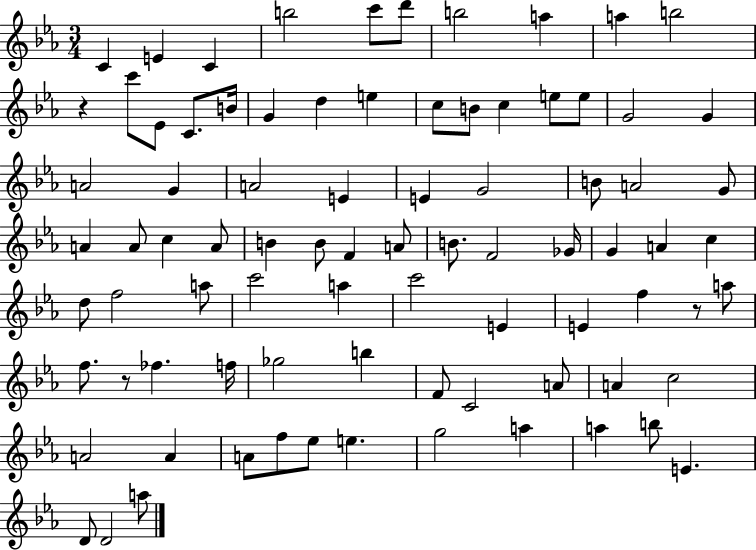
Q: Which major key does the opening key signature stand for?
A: Eb major